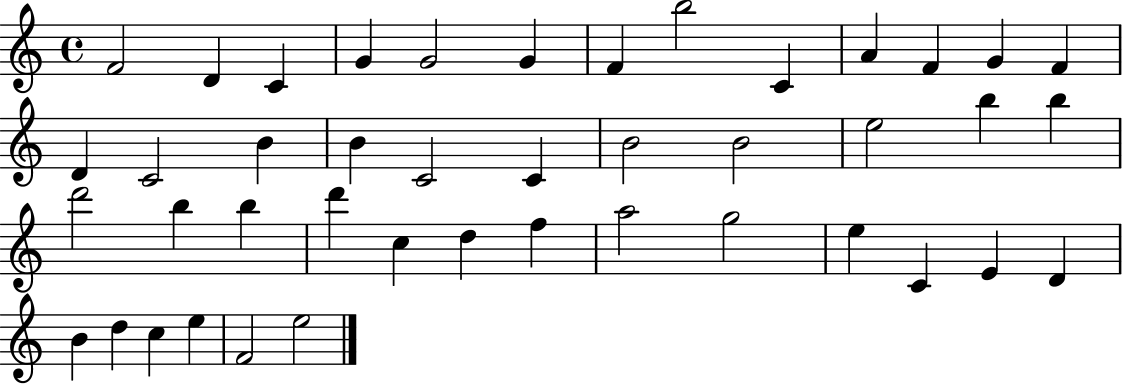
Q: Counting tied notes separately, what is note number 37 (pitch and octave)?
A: D4